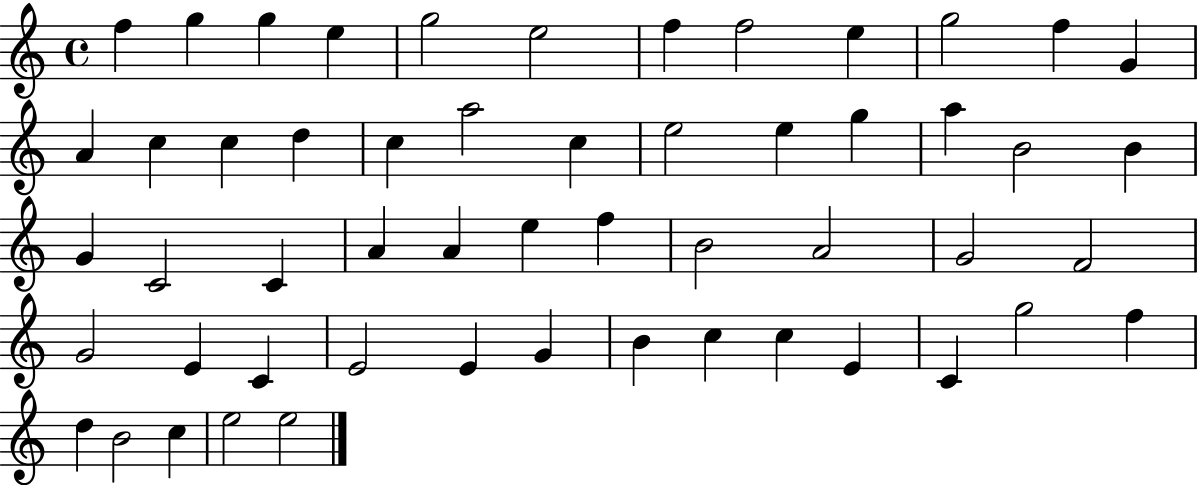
{
  \clef treble
  \time 4/4
  \defaultTimeSignature
  \key c \major
  f''4 g''4 g''4 e''4 | g''2 e''2 | f''4 f''2 e''4 | g''2 f''4 g'4 | \break a'4 c''4 c''4 d''4 | c''4 a''2 c''4 | e''2 e''4 g''4 | a''4 b'2 b'4 | \break g'4 c'2 c'4 | a'4 a'4 e''4 f''4 | b'2 a'2 | g'2 f'2 | \break g'2 e'4 c'4 | e'2 e'4 g'4 | b'4 c''4 c''4 e'4 | c'4 g''2 f''4 | \break d''4 b'2 c''4 | e''2 e''2 | \bar "|."
}